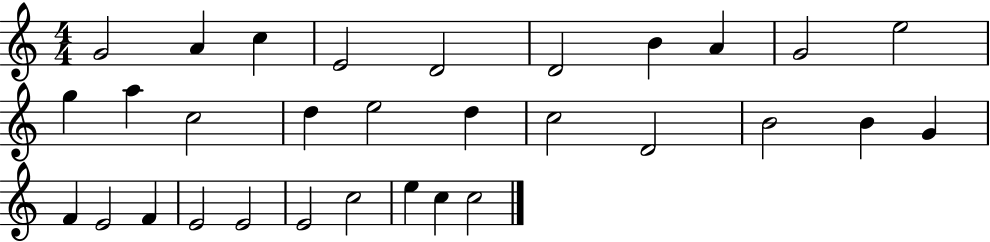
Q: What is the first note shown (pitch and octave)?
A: G4